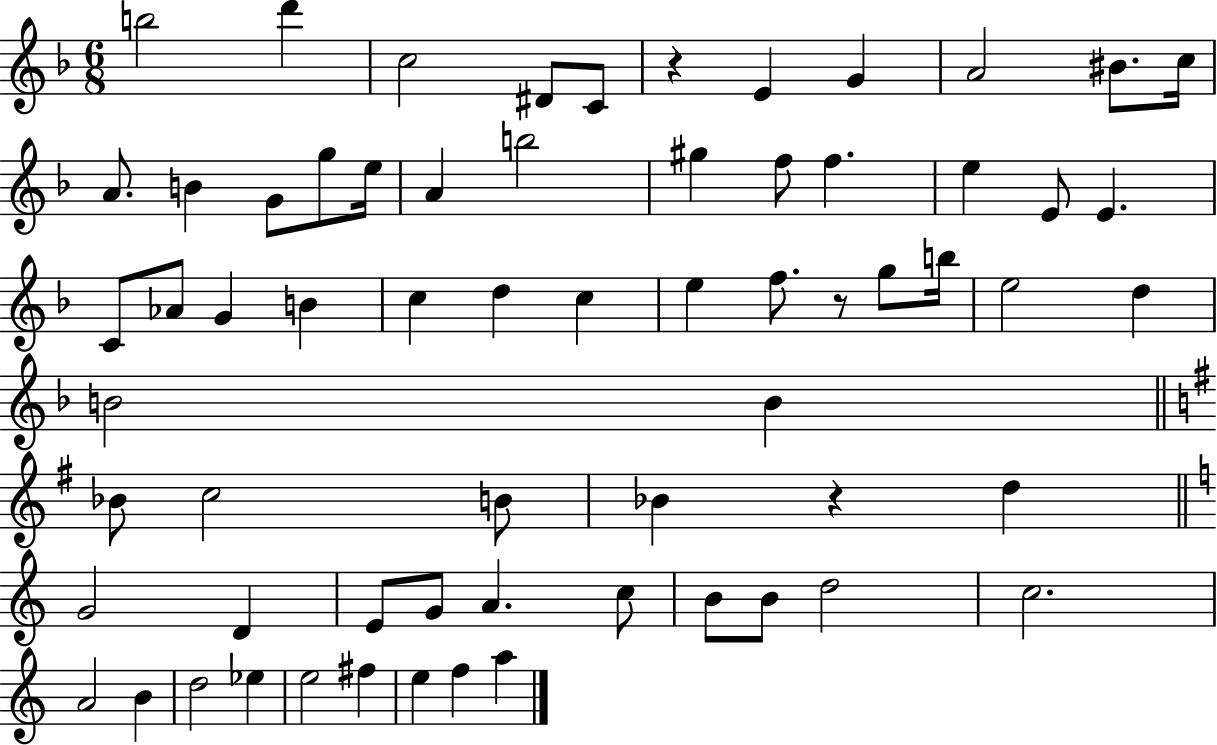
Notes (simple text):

B5/h D6/q C5/h D#4/e C4/e R/q E4/q G4/q A4/h B#4/e. C5/s A4/e. B4/q G4/e G5/e E5/s A4/q B5/h G#5/q F5/e F5/q. E5/q E4/e E4/q. C4/e Ab4/e G4/q B4/q C5/q D5/q C5/q E5/q F5/e. R/e G5/e B5/s E5/h D5/q B4/h B4/q Bb4/e C5/h B4/e Bb4/q R/q D5/q G4/h D4/q E4/e G4/e A4/q. C5/e B4/e B4/e D5/h C5/h. A4/h B4/q D5/h Eb5/q E5/h F#5/q E5/q F5/q A5/q